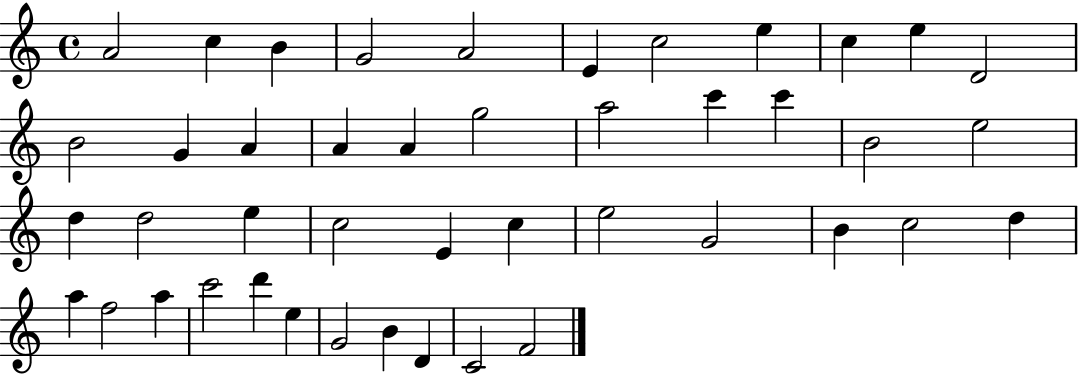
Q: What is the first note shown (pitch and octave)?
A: A4